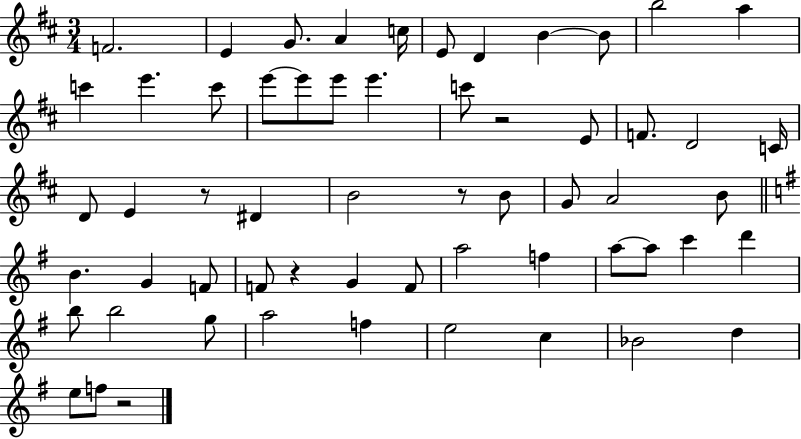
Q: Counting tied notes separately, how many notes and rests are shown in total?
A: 59